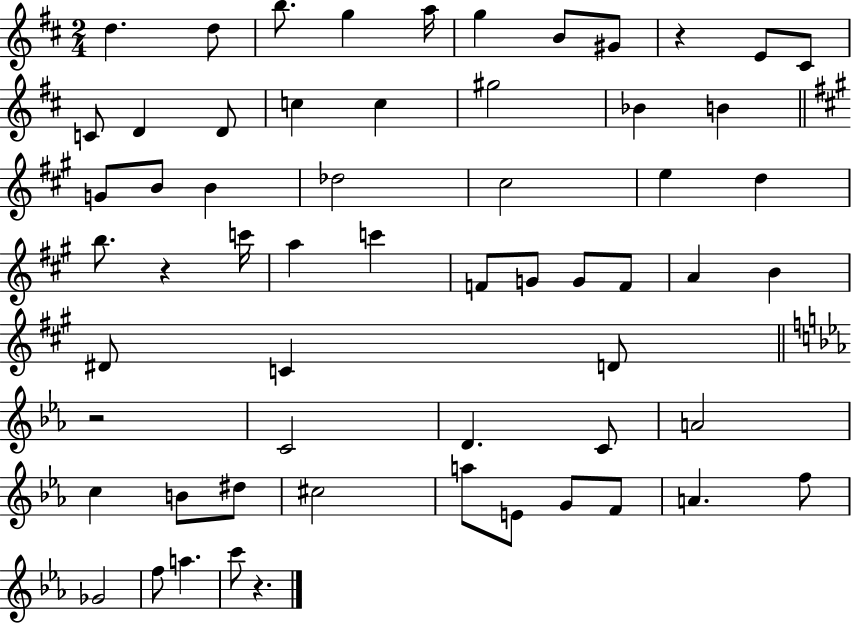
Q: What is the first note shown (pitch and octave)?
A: D5